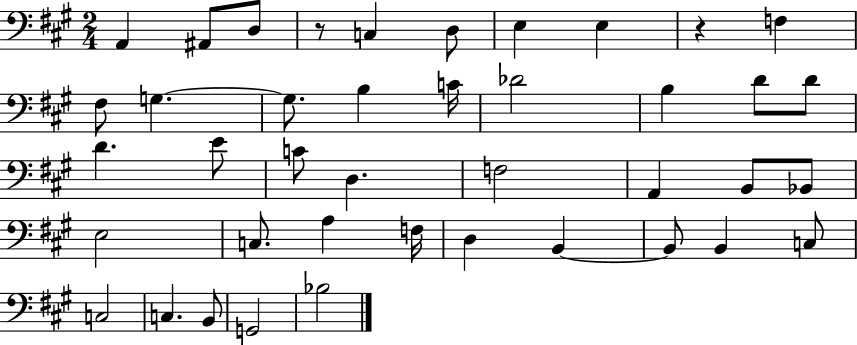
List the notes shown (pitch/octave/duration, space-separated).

A2/q A#2/e D3/e R/e C3/q D3/e E3/q E3/q R/q F3/q F#3/e G3/q. G3/e. B3/q C4/s Db4/h B3/q D4/e D4/e D4/q. E4/e C4/e D3/q. F3/h A2/q B2/e Bb2/e E3/h C3/e. A3/q F3/s D3/q B2/q B2/e B2/q C3/e C3/h C3/q. B2/e G2/h Bb3/h